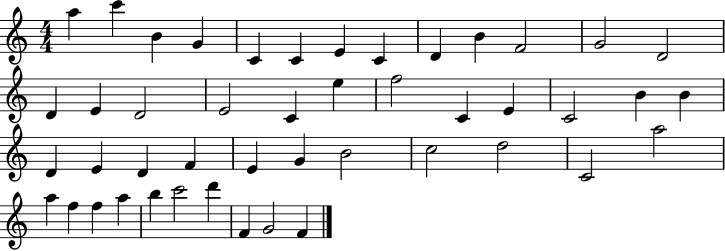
X:1
T:
M:4/4
L:1/8
K:C
a2 c'2 B2 G2 | C2 C2 E2 C2 | D2 B2 F4 | G4 D4 |
D2 E2 D4 | E4 C2 e2 | f4 C2 E2 | C4 B2 B2 |
D2 E2 D2 F2 | E2 G2 B4 | c4 d4 | C4 a4 |
a2 f2 f2 a2 | b2 c'4 d'2 | F2 G4 F2 |]